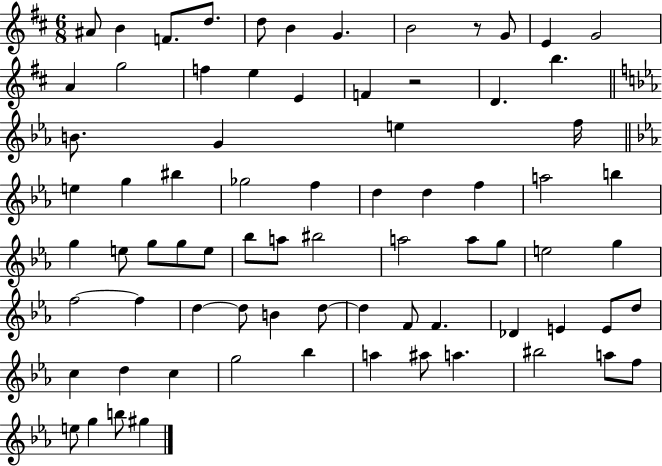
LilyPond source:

{
  \clef treble
  \numericTimeSignature
  \time 6/8
  \key d \major
  ais'8 b'4 f'8. d''8. | d''8 b'4 g'4. | b'2 r8 g'8 | e'4 g'2 | \break a'4 g''2 | f''4 e''4 e'4 | f'4 r2 | d'4. b''4. | \break \bar "||" \break \key ees \major b'8. g'4 e''4 f''16 | \bar "||" \break \key ees \major e''4 g''4 bis''4 | ges''2 f''4 | d''4 d''4 f''4 | a''2 b''4 | \break g''4 e''8 g''8 g''8 e''8 | bes''8 a''8 bis''2 | a''2 a''8 g''8 | e''2 g''4 | \break f''2~ f''4 | d''4~ d''8 b'4 d''8~ | d''4 f'8 f'4. | des'4 e'4 e'8 d''8 | \break c''4 d''4 c''4 | g''2 bes''4 | a''4 ais''8 a''4. | bis''2 a''8 f''8 | \break e''8 g''4 b''8 gis''4 | \bar "|."
}